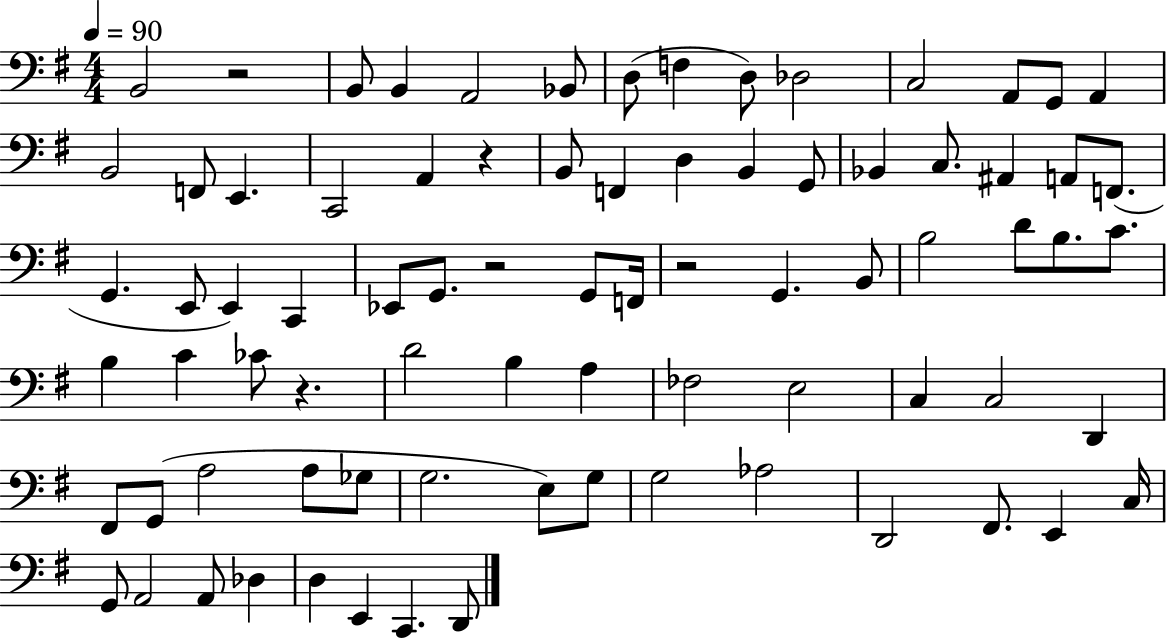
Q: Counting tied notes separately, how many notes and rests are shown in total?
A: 80